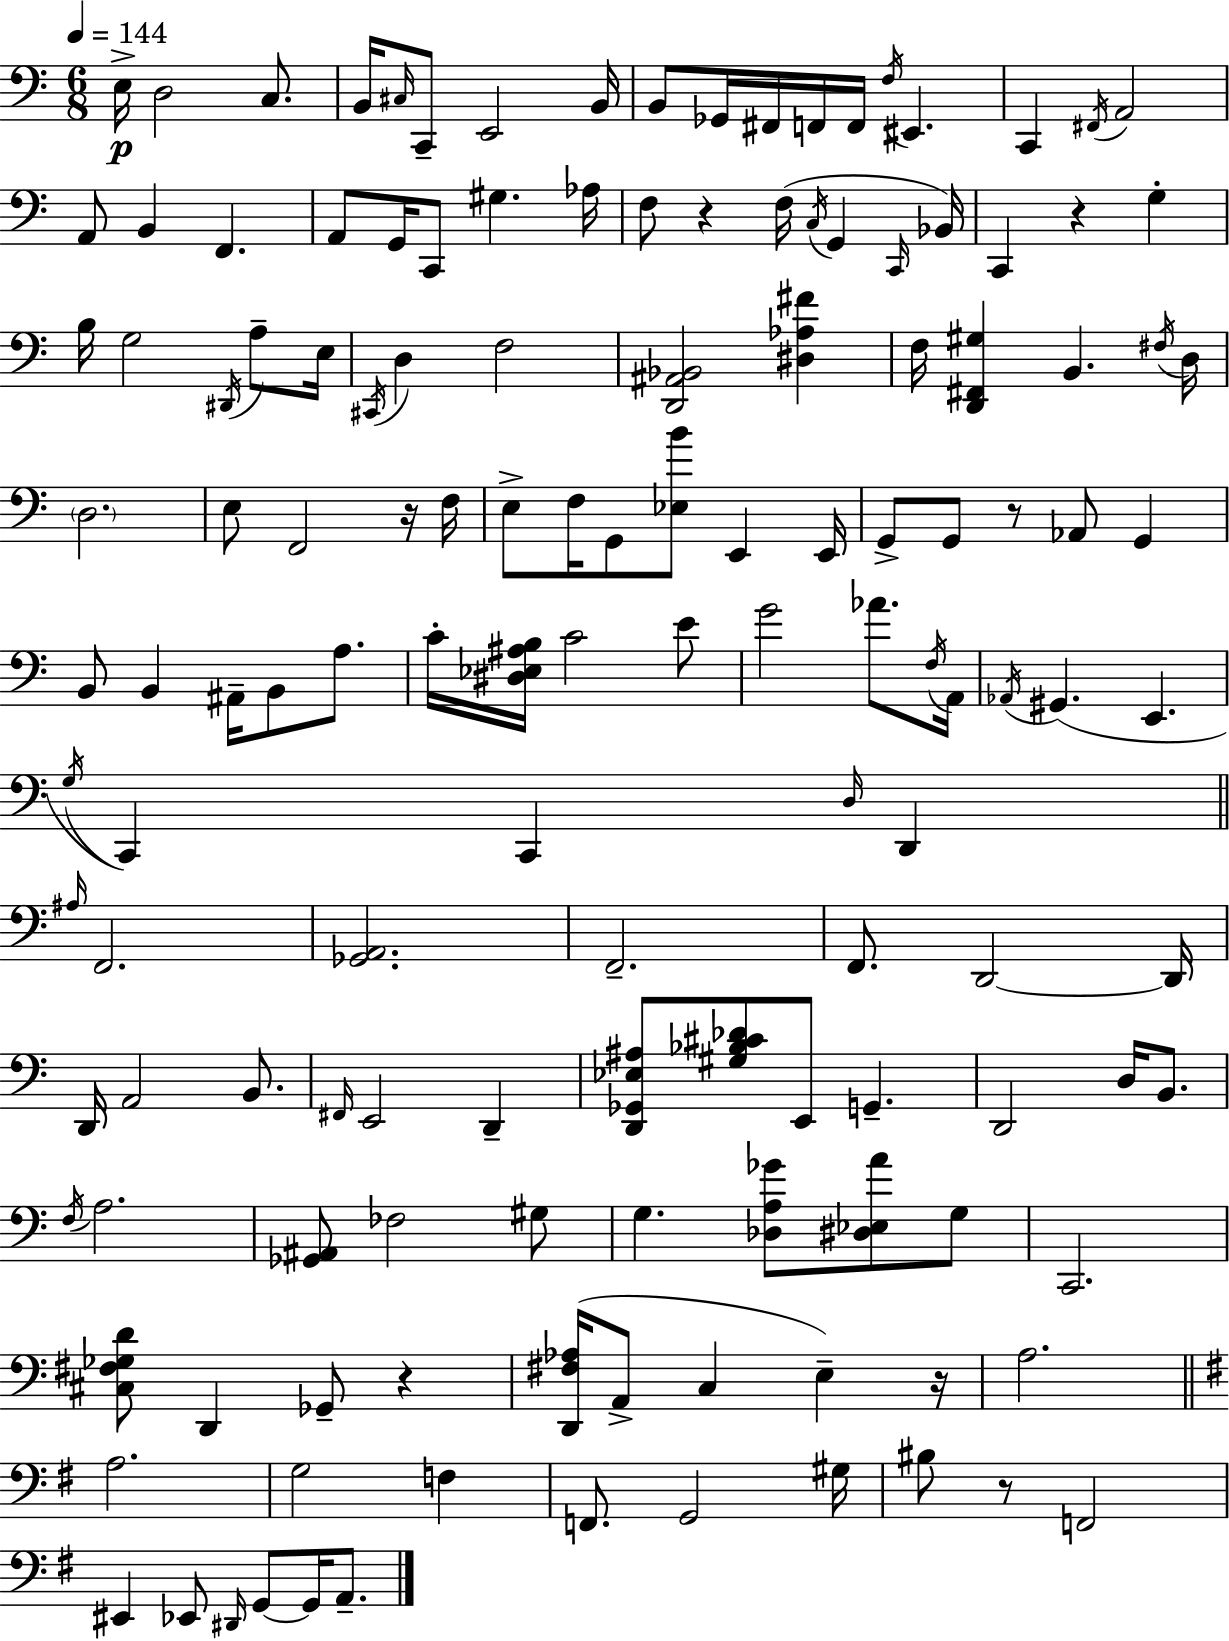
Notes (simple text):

E3/s D3/h C3/e. B2/s {C#3/s} C2/e E2/h B2/s B2/e Gb2/s F#2/s F2/s F2/s {F3/s} E#2/q. C2/q {F#2/s} A2/h A2/e B2/q F2/q. A2/e G2/s C2/e G#3/q. Ab3/s F3/e R/q F3/s {C3/s} G2/q {C2/s} Bb2/s C2/q R/q G3/q B3/s G3/h {D#2/s} A3/e E3/s {C#2/s} D3/q F3/h [D2,A#2,Bb2]/h [D#3,Ab3,F#4]/q F3/s [D2,F#2,G#3]/q B2/q. {F#3/s} D3/s D3/h. E3/e F2/h R/s F3/s E3/e F3/s G2/e [Eb3,B4]/e E2/q E2/s G2/e G2/e R/e Ab2/e G2/q B2/e B2/q A#2/s B2/e A3/e. C4/s [D#3,Eb3,A#3,B3]/s C4/h E4/e G4/h Ab4/e. {F3/s} A2/s {Ab2/s} G#2/q. E2/q. {G3/s} C2/q C2/q {D3/s} D2/q {A#3/s} F2/h. [Gb2,A2]/h. F2/h. F2/e. D2/h D2/s D2/s A2/h B2/e. {F#2/s} E2/h D2/q [D2,Gb2,Eb3,A#3]/e [G#3,Bb3,C#4,Db4]/e E2/e G2/q. D2/h D3/s B2/e. {F3/s} A3/h. [Gb2,A#2]/e Fb3/h G#3/e G3/q. [Db3,A3,Gb4]/e [D#3,Eb3,A4]/e G3/e C2/h. [C#3,F#3,Gb3,D4]/e D2/q Gb2/e R/q [D2,F#3,Ab3]/s A2/e C3/q E3/q R/s A3/h. A3/h. G3/h F3/q F2/e. G2/h G#3/s B#3/e R/e F2/h E#2/q Eb2/e {D#2/s} G2/e G2/s A2/e.